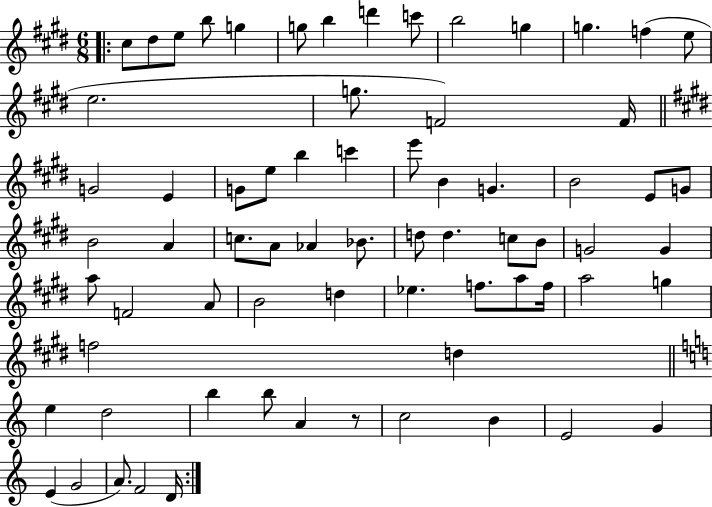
C#5/e D#5/e E5/e B5/e G5/q G5/e B5/q D6/q C6/e B5/h G5/q G5/q. F5/q E5/e E5/h. G5/e. F4/h F4/s G4/h E4/q G4/e E5/e B5/q C6/q E6/e B4/q G4/q. B4/h E4/e G4/e B4/h A4/q C5/e. A4/e Ab4/q Bb4/e. D5/e D5/q. C5/e B4/e G4/h G4/q A5/e F4/h A4/e B4/h D5/q Eb5/q. F5/e. A5/e F5/s A5/h G5/q F5/h D5/q E5/q D5/h B5/q B5/e A4/q R/e C5/h B4/q E4/h G4/q E4/q G4/h A4/e. F4/h D4/s